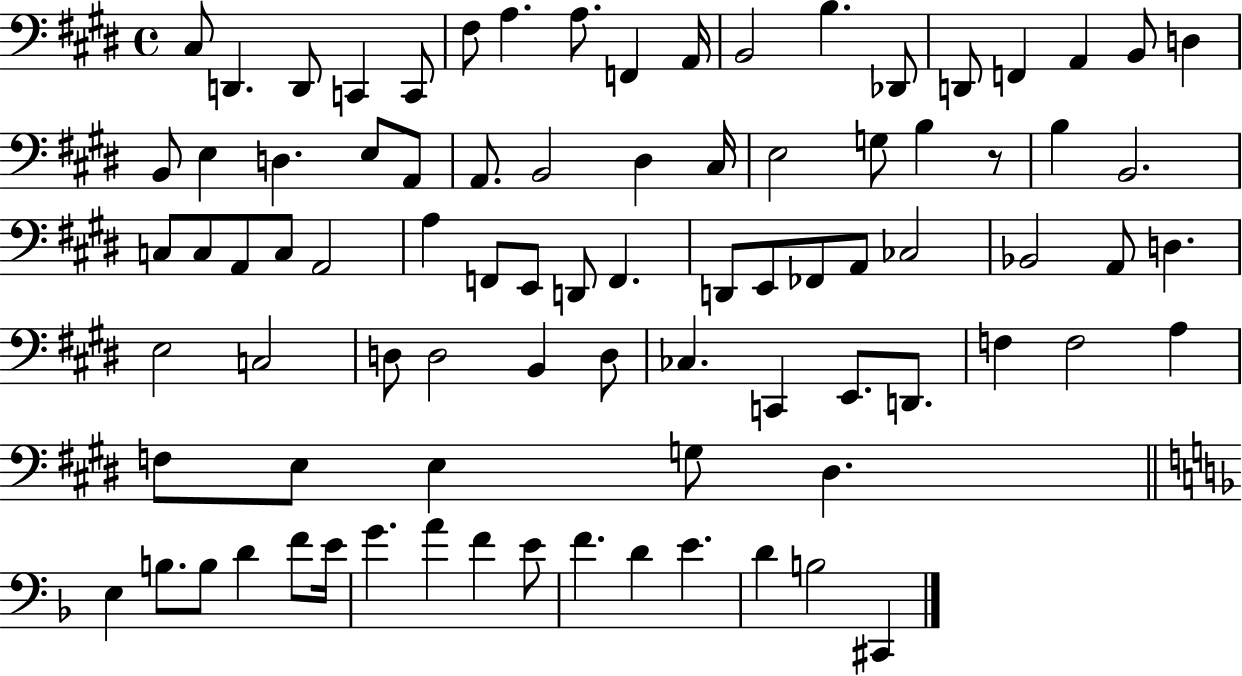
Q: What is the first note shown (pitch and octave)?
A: C#3